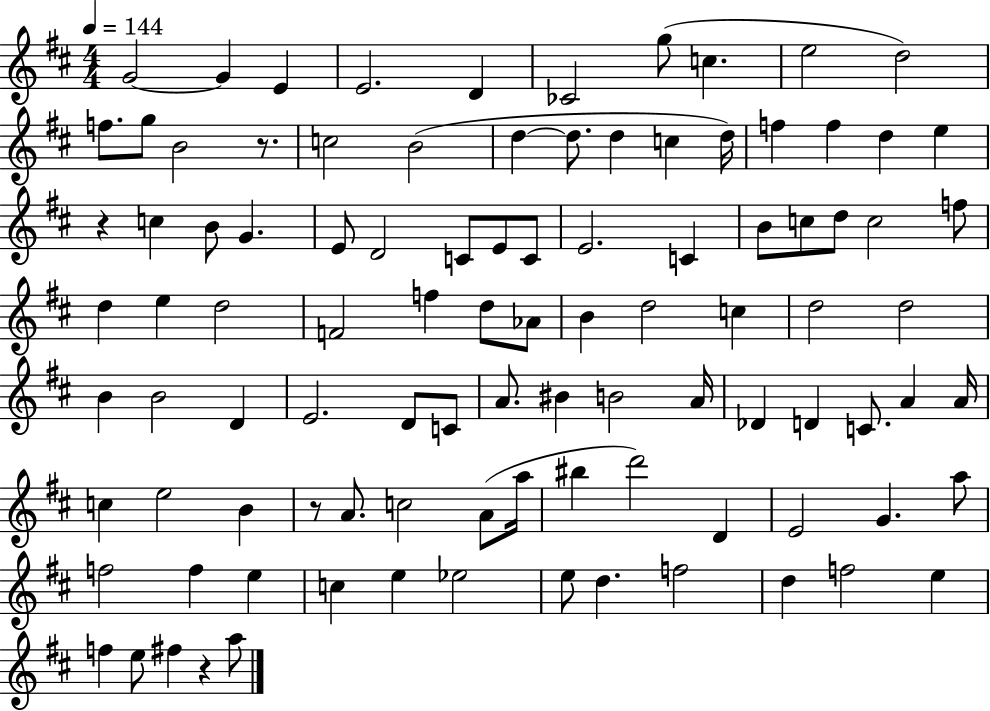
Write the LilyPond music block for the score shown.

{
  \clef treble
  \numericTimeSignature
  \time 4/4
  \key d \major
  \tempo 4 = 144
  g'2~ g'4 e'4 | e'2. d'4 | ces'2 g''8( c''4. | e''2 d''2) | \break f''8. g''8 b'2 r8. | c''2 b'2( | d''4~ d''8. d''4 c''4 d''16) | f''4 f''4 d''4 e''4 | \break r4 c''4 b'8 g'4. | e'8 d'2 c'8 e'8 c'8 | e'2. c'4 | b'8 c''8 d''8 c''2 f''8 | \break d''4 e''4 d''2 | f'2 f''4 d''8 aes'8 | b'4 d''2 c''4 | d''2 d''2 | \break b'4 b'2 d'4 | e'2. d'8 c'8 | a'8. bis'4 b'2 a'16 | des'4 d'4 c'8. a'4 a'16 | \break c''4 e''2 b'4 | r8 a'8. c''2 a'8( a''16 | bis''4 d'''2) d'4 | e'2 g'4. a''8 | \break f''2 f''4 e''4 | c''4 e''4 ees''2 | e''8 d''4. f''2 | d''4 f''2 e''4 | \break f''4 e''8 fis''4 r4 a''8 | \bar "|."
}